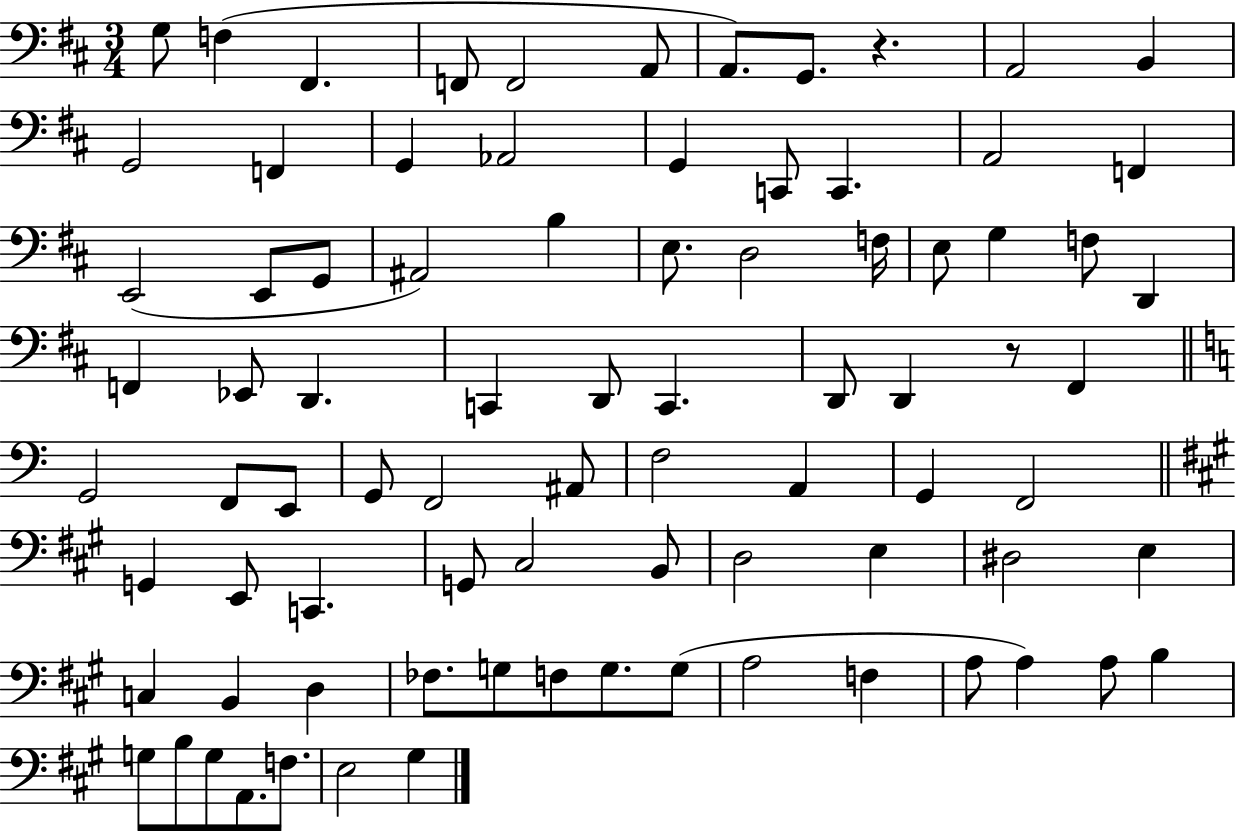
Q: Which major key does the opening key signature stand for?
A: D major